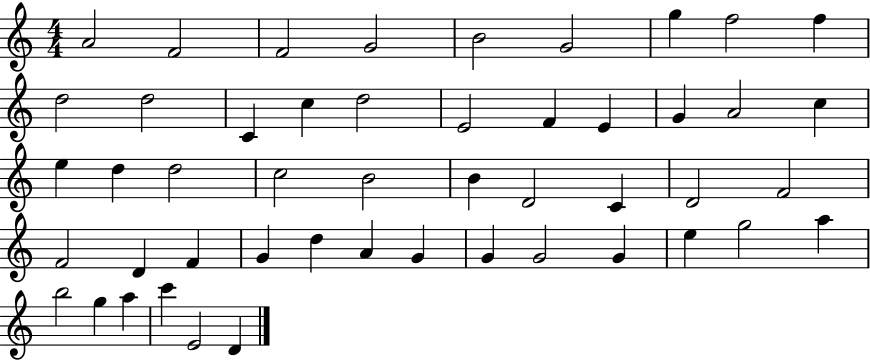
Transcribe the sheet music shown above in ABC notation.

X:1
T:
M:4/4
L:1/8
K:C
A4 F4 | F4 G4 | B4 G4 | g2 f4 f2 |
d4 d4 | C2 c2 d4 | E4 F2 E2 | G2 A4 c2 |
e2 d2 d4 | c4 B4 | B2 D4 C2 | D4 F4 |
F4 D2 F2 | G2 d2 A2 G2 | G2 G4 G2 | e2 g4 a2 |
b4 g2 a2 | c'2 E4 D2 |]